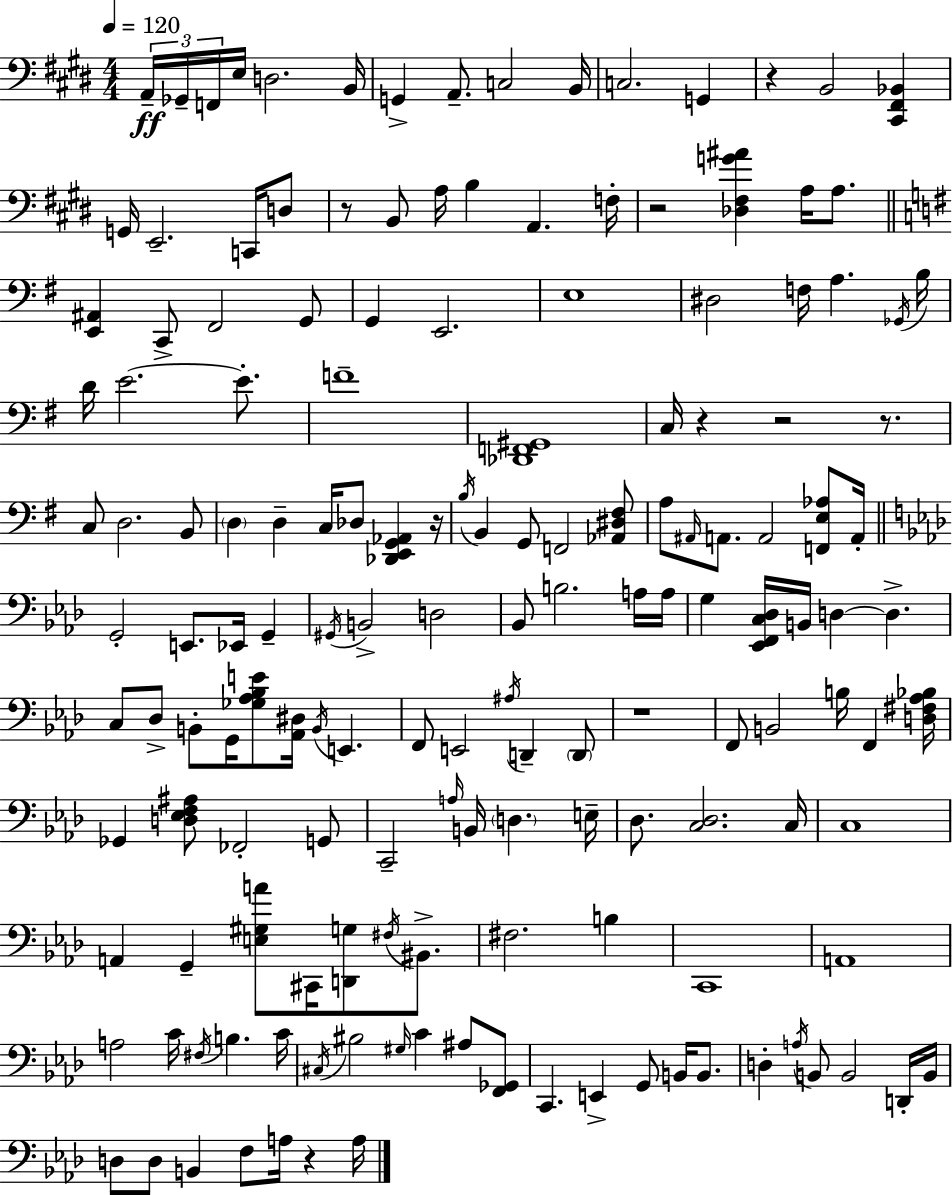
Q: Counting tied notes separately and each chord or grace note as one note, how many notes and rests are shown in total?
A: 158